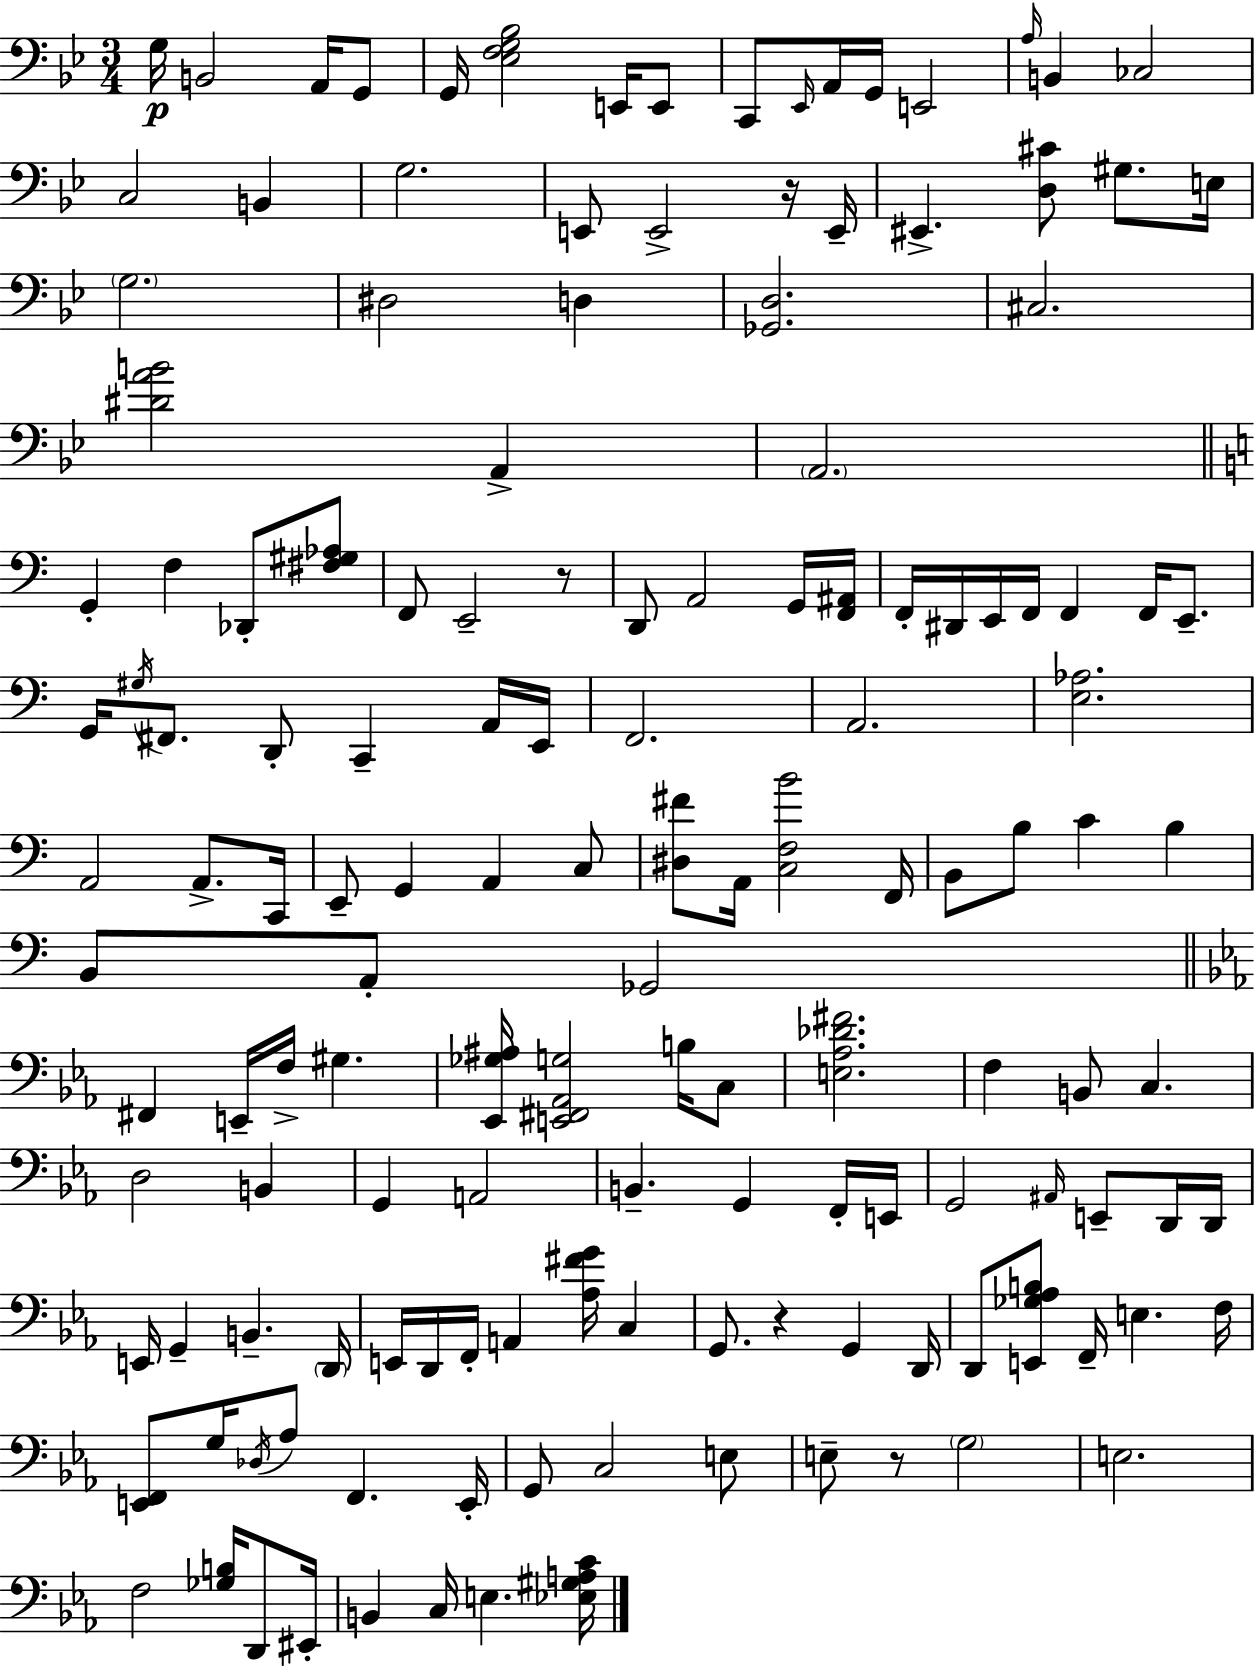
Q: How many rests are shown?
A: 4